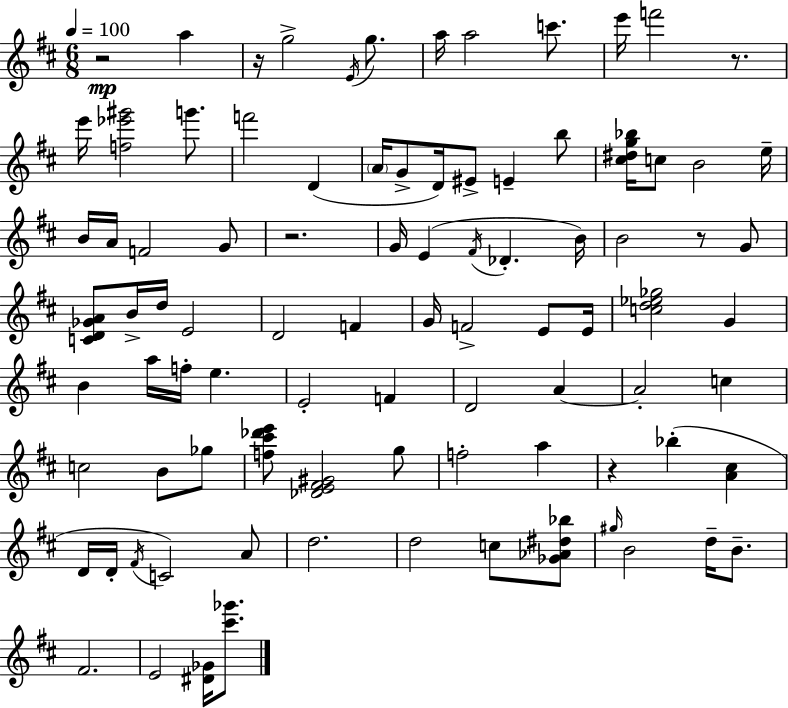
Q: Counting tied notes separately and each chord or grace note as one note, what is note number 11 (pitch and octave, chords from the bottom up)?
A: [F5,Eb6,G#6]